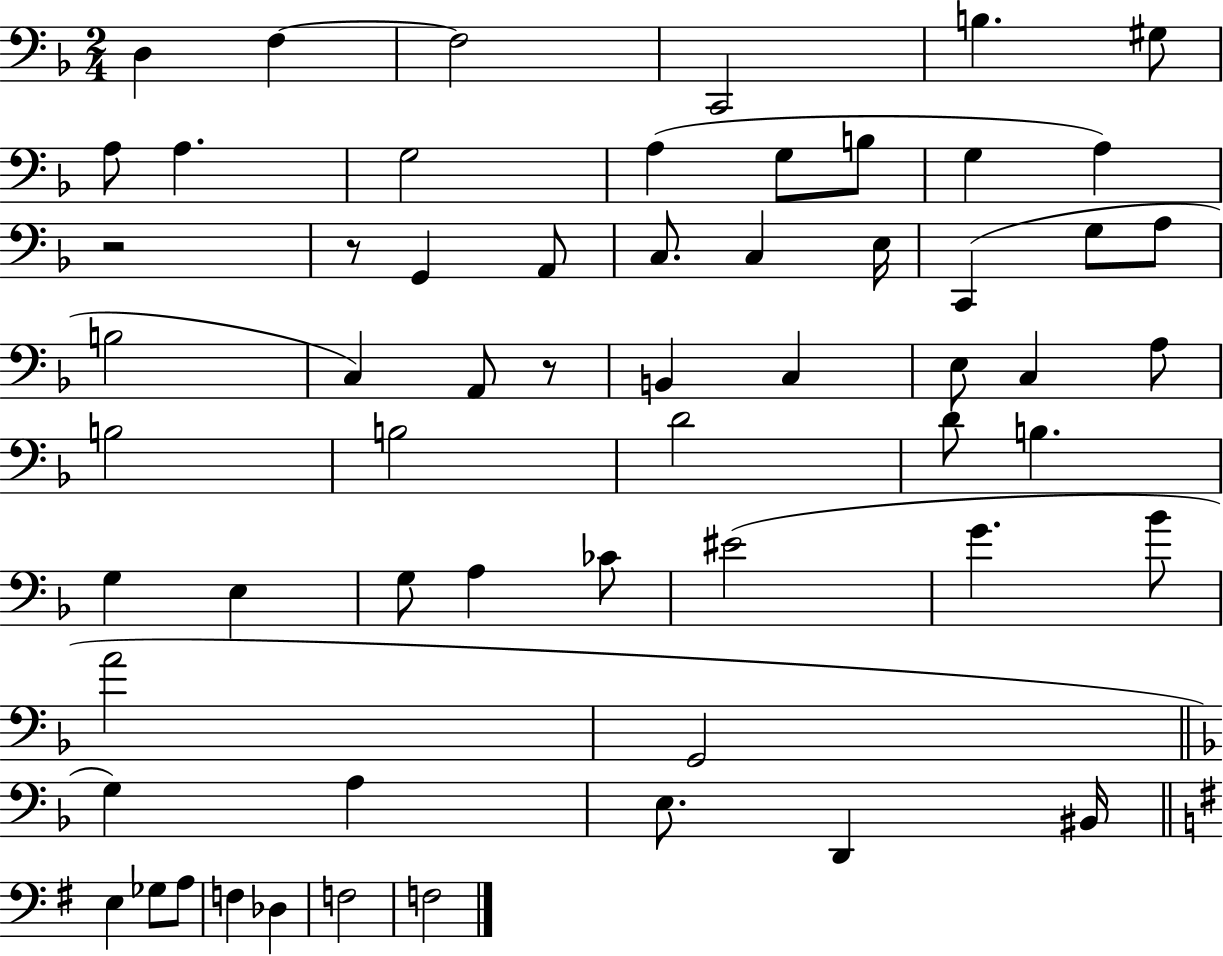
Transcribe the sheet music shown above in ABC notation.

X:1
T:
M:2/4
L:1/8
K:F clef=bass
D,2 F,2- | F,4 | C,,4 | =B,3 ^G, |
A, A,3 | G,4 | (A,2 G, =B, | G,2 A,2) |
z4 | z G,,2 A,, | C,3/2 C,2 E,/2 | (C,,2 G, A, |
=B,4 | C,2) A,, z | =B,,2 C,2 | E, C,2 A, |
=B,4 | =B,4 | D4 | D =B,3 |
G,2 E,2 | G, A,2 _C | (^E4 | G3 B |
A4 | G,,4 ||
K:F clef=bass
G,2) A,2 | E,3/2 D,,2 ^B,,/2 ||
K:G clef=bass
E,2 _G, A, | =F,2 _D,2 | =F,4 | =F,4 |]